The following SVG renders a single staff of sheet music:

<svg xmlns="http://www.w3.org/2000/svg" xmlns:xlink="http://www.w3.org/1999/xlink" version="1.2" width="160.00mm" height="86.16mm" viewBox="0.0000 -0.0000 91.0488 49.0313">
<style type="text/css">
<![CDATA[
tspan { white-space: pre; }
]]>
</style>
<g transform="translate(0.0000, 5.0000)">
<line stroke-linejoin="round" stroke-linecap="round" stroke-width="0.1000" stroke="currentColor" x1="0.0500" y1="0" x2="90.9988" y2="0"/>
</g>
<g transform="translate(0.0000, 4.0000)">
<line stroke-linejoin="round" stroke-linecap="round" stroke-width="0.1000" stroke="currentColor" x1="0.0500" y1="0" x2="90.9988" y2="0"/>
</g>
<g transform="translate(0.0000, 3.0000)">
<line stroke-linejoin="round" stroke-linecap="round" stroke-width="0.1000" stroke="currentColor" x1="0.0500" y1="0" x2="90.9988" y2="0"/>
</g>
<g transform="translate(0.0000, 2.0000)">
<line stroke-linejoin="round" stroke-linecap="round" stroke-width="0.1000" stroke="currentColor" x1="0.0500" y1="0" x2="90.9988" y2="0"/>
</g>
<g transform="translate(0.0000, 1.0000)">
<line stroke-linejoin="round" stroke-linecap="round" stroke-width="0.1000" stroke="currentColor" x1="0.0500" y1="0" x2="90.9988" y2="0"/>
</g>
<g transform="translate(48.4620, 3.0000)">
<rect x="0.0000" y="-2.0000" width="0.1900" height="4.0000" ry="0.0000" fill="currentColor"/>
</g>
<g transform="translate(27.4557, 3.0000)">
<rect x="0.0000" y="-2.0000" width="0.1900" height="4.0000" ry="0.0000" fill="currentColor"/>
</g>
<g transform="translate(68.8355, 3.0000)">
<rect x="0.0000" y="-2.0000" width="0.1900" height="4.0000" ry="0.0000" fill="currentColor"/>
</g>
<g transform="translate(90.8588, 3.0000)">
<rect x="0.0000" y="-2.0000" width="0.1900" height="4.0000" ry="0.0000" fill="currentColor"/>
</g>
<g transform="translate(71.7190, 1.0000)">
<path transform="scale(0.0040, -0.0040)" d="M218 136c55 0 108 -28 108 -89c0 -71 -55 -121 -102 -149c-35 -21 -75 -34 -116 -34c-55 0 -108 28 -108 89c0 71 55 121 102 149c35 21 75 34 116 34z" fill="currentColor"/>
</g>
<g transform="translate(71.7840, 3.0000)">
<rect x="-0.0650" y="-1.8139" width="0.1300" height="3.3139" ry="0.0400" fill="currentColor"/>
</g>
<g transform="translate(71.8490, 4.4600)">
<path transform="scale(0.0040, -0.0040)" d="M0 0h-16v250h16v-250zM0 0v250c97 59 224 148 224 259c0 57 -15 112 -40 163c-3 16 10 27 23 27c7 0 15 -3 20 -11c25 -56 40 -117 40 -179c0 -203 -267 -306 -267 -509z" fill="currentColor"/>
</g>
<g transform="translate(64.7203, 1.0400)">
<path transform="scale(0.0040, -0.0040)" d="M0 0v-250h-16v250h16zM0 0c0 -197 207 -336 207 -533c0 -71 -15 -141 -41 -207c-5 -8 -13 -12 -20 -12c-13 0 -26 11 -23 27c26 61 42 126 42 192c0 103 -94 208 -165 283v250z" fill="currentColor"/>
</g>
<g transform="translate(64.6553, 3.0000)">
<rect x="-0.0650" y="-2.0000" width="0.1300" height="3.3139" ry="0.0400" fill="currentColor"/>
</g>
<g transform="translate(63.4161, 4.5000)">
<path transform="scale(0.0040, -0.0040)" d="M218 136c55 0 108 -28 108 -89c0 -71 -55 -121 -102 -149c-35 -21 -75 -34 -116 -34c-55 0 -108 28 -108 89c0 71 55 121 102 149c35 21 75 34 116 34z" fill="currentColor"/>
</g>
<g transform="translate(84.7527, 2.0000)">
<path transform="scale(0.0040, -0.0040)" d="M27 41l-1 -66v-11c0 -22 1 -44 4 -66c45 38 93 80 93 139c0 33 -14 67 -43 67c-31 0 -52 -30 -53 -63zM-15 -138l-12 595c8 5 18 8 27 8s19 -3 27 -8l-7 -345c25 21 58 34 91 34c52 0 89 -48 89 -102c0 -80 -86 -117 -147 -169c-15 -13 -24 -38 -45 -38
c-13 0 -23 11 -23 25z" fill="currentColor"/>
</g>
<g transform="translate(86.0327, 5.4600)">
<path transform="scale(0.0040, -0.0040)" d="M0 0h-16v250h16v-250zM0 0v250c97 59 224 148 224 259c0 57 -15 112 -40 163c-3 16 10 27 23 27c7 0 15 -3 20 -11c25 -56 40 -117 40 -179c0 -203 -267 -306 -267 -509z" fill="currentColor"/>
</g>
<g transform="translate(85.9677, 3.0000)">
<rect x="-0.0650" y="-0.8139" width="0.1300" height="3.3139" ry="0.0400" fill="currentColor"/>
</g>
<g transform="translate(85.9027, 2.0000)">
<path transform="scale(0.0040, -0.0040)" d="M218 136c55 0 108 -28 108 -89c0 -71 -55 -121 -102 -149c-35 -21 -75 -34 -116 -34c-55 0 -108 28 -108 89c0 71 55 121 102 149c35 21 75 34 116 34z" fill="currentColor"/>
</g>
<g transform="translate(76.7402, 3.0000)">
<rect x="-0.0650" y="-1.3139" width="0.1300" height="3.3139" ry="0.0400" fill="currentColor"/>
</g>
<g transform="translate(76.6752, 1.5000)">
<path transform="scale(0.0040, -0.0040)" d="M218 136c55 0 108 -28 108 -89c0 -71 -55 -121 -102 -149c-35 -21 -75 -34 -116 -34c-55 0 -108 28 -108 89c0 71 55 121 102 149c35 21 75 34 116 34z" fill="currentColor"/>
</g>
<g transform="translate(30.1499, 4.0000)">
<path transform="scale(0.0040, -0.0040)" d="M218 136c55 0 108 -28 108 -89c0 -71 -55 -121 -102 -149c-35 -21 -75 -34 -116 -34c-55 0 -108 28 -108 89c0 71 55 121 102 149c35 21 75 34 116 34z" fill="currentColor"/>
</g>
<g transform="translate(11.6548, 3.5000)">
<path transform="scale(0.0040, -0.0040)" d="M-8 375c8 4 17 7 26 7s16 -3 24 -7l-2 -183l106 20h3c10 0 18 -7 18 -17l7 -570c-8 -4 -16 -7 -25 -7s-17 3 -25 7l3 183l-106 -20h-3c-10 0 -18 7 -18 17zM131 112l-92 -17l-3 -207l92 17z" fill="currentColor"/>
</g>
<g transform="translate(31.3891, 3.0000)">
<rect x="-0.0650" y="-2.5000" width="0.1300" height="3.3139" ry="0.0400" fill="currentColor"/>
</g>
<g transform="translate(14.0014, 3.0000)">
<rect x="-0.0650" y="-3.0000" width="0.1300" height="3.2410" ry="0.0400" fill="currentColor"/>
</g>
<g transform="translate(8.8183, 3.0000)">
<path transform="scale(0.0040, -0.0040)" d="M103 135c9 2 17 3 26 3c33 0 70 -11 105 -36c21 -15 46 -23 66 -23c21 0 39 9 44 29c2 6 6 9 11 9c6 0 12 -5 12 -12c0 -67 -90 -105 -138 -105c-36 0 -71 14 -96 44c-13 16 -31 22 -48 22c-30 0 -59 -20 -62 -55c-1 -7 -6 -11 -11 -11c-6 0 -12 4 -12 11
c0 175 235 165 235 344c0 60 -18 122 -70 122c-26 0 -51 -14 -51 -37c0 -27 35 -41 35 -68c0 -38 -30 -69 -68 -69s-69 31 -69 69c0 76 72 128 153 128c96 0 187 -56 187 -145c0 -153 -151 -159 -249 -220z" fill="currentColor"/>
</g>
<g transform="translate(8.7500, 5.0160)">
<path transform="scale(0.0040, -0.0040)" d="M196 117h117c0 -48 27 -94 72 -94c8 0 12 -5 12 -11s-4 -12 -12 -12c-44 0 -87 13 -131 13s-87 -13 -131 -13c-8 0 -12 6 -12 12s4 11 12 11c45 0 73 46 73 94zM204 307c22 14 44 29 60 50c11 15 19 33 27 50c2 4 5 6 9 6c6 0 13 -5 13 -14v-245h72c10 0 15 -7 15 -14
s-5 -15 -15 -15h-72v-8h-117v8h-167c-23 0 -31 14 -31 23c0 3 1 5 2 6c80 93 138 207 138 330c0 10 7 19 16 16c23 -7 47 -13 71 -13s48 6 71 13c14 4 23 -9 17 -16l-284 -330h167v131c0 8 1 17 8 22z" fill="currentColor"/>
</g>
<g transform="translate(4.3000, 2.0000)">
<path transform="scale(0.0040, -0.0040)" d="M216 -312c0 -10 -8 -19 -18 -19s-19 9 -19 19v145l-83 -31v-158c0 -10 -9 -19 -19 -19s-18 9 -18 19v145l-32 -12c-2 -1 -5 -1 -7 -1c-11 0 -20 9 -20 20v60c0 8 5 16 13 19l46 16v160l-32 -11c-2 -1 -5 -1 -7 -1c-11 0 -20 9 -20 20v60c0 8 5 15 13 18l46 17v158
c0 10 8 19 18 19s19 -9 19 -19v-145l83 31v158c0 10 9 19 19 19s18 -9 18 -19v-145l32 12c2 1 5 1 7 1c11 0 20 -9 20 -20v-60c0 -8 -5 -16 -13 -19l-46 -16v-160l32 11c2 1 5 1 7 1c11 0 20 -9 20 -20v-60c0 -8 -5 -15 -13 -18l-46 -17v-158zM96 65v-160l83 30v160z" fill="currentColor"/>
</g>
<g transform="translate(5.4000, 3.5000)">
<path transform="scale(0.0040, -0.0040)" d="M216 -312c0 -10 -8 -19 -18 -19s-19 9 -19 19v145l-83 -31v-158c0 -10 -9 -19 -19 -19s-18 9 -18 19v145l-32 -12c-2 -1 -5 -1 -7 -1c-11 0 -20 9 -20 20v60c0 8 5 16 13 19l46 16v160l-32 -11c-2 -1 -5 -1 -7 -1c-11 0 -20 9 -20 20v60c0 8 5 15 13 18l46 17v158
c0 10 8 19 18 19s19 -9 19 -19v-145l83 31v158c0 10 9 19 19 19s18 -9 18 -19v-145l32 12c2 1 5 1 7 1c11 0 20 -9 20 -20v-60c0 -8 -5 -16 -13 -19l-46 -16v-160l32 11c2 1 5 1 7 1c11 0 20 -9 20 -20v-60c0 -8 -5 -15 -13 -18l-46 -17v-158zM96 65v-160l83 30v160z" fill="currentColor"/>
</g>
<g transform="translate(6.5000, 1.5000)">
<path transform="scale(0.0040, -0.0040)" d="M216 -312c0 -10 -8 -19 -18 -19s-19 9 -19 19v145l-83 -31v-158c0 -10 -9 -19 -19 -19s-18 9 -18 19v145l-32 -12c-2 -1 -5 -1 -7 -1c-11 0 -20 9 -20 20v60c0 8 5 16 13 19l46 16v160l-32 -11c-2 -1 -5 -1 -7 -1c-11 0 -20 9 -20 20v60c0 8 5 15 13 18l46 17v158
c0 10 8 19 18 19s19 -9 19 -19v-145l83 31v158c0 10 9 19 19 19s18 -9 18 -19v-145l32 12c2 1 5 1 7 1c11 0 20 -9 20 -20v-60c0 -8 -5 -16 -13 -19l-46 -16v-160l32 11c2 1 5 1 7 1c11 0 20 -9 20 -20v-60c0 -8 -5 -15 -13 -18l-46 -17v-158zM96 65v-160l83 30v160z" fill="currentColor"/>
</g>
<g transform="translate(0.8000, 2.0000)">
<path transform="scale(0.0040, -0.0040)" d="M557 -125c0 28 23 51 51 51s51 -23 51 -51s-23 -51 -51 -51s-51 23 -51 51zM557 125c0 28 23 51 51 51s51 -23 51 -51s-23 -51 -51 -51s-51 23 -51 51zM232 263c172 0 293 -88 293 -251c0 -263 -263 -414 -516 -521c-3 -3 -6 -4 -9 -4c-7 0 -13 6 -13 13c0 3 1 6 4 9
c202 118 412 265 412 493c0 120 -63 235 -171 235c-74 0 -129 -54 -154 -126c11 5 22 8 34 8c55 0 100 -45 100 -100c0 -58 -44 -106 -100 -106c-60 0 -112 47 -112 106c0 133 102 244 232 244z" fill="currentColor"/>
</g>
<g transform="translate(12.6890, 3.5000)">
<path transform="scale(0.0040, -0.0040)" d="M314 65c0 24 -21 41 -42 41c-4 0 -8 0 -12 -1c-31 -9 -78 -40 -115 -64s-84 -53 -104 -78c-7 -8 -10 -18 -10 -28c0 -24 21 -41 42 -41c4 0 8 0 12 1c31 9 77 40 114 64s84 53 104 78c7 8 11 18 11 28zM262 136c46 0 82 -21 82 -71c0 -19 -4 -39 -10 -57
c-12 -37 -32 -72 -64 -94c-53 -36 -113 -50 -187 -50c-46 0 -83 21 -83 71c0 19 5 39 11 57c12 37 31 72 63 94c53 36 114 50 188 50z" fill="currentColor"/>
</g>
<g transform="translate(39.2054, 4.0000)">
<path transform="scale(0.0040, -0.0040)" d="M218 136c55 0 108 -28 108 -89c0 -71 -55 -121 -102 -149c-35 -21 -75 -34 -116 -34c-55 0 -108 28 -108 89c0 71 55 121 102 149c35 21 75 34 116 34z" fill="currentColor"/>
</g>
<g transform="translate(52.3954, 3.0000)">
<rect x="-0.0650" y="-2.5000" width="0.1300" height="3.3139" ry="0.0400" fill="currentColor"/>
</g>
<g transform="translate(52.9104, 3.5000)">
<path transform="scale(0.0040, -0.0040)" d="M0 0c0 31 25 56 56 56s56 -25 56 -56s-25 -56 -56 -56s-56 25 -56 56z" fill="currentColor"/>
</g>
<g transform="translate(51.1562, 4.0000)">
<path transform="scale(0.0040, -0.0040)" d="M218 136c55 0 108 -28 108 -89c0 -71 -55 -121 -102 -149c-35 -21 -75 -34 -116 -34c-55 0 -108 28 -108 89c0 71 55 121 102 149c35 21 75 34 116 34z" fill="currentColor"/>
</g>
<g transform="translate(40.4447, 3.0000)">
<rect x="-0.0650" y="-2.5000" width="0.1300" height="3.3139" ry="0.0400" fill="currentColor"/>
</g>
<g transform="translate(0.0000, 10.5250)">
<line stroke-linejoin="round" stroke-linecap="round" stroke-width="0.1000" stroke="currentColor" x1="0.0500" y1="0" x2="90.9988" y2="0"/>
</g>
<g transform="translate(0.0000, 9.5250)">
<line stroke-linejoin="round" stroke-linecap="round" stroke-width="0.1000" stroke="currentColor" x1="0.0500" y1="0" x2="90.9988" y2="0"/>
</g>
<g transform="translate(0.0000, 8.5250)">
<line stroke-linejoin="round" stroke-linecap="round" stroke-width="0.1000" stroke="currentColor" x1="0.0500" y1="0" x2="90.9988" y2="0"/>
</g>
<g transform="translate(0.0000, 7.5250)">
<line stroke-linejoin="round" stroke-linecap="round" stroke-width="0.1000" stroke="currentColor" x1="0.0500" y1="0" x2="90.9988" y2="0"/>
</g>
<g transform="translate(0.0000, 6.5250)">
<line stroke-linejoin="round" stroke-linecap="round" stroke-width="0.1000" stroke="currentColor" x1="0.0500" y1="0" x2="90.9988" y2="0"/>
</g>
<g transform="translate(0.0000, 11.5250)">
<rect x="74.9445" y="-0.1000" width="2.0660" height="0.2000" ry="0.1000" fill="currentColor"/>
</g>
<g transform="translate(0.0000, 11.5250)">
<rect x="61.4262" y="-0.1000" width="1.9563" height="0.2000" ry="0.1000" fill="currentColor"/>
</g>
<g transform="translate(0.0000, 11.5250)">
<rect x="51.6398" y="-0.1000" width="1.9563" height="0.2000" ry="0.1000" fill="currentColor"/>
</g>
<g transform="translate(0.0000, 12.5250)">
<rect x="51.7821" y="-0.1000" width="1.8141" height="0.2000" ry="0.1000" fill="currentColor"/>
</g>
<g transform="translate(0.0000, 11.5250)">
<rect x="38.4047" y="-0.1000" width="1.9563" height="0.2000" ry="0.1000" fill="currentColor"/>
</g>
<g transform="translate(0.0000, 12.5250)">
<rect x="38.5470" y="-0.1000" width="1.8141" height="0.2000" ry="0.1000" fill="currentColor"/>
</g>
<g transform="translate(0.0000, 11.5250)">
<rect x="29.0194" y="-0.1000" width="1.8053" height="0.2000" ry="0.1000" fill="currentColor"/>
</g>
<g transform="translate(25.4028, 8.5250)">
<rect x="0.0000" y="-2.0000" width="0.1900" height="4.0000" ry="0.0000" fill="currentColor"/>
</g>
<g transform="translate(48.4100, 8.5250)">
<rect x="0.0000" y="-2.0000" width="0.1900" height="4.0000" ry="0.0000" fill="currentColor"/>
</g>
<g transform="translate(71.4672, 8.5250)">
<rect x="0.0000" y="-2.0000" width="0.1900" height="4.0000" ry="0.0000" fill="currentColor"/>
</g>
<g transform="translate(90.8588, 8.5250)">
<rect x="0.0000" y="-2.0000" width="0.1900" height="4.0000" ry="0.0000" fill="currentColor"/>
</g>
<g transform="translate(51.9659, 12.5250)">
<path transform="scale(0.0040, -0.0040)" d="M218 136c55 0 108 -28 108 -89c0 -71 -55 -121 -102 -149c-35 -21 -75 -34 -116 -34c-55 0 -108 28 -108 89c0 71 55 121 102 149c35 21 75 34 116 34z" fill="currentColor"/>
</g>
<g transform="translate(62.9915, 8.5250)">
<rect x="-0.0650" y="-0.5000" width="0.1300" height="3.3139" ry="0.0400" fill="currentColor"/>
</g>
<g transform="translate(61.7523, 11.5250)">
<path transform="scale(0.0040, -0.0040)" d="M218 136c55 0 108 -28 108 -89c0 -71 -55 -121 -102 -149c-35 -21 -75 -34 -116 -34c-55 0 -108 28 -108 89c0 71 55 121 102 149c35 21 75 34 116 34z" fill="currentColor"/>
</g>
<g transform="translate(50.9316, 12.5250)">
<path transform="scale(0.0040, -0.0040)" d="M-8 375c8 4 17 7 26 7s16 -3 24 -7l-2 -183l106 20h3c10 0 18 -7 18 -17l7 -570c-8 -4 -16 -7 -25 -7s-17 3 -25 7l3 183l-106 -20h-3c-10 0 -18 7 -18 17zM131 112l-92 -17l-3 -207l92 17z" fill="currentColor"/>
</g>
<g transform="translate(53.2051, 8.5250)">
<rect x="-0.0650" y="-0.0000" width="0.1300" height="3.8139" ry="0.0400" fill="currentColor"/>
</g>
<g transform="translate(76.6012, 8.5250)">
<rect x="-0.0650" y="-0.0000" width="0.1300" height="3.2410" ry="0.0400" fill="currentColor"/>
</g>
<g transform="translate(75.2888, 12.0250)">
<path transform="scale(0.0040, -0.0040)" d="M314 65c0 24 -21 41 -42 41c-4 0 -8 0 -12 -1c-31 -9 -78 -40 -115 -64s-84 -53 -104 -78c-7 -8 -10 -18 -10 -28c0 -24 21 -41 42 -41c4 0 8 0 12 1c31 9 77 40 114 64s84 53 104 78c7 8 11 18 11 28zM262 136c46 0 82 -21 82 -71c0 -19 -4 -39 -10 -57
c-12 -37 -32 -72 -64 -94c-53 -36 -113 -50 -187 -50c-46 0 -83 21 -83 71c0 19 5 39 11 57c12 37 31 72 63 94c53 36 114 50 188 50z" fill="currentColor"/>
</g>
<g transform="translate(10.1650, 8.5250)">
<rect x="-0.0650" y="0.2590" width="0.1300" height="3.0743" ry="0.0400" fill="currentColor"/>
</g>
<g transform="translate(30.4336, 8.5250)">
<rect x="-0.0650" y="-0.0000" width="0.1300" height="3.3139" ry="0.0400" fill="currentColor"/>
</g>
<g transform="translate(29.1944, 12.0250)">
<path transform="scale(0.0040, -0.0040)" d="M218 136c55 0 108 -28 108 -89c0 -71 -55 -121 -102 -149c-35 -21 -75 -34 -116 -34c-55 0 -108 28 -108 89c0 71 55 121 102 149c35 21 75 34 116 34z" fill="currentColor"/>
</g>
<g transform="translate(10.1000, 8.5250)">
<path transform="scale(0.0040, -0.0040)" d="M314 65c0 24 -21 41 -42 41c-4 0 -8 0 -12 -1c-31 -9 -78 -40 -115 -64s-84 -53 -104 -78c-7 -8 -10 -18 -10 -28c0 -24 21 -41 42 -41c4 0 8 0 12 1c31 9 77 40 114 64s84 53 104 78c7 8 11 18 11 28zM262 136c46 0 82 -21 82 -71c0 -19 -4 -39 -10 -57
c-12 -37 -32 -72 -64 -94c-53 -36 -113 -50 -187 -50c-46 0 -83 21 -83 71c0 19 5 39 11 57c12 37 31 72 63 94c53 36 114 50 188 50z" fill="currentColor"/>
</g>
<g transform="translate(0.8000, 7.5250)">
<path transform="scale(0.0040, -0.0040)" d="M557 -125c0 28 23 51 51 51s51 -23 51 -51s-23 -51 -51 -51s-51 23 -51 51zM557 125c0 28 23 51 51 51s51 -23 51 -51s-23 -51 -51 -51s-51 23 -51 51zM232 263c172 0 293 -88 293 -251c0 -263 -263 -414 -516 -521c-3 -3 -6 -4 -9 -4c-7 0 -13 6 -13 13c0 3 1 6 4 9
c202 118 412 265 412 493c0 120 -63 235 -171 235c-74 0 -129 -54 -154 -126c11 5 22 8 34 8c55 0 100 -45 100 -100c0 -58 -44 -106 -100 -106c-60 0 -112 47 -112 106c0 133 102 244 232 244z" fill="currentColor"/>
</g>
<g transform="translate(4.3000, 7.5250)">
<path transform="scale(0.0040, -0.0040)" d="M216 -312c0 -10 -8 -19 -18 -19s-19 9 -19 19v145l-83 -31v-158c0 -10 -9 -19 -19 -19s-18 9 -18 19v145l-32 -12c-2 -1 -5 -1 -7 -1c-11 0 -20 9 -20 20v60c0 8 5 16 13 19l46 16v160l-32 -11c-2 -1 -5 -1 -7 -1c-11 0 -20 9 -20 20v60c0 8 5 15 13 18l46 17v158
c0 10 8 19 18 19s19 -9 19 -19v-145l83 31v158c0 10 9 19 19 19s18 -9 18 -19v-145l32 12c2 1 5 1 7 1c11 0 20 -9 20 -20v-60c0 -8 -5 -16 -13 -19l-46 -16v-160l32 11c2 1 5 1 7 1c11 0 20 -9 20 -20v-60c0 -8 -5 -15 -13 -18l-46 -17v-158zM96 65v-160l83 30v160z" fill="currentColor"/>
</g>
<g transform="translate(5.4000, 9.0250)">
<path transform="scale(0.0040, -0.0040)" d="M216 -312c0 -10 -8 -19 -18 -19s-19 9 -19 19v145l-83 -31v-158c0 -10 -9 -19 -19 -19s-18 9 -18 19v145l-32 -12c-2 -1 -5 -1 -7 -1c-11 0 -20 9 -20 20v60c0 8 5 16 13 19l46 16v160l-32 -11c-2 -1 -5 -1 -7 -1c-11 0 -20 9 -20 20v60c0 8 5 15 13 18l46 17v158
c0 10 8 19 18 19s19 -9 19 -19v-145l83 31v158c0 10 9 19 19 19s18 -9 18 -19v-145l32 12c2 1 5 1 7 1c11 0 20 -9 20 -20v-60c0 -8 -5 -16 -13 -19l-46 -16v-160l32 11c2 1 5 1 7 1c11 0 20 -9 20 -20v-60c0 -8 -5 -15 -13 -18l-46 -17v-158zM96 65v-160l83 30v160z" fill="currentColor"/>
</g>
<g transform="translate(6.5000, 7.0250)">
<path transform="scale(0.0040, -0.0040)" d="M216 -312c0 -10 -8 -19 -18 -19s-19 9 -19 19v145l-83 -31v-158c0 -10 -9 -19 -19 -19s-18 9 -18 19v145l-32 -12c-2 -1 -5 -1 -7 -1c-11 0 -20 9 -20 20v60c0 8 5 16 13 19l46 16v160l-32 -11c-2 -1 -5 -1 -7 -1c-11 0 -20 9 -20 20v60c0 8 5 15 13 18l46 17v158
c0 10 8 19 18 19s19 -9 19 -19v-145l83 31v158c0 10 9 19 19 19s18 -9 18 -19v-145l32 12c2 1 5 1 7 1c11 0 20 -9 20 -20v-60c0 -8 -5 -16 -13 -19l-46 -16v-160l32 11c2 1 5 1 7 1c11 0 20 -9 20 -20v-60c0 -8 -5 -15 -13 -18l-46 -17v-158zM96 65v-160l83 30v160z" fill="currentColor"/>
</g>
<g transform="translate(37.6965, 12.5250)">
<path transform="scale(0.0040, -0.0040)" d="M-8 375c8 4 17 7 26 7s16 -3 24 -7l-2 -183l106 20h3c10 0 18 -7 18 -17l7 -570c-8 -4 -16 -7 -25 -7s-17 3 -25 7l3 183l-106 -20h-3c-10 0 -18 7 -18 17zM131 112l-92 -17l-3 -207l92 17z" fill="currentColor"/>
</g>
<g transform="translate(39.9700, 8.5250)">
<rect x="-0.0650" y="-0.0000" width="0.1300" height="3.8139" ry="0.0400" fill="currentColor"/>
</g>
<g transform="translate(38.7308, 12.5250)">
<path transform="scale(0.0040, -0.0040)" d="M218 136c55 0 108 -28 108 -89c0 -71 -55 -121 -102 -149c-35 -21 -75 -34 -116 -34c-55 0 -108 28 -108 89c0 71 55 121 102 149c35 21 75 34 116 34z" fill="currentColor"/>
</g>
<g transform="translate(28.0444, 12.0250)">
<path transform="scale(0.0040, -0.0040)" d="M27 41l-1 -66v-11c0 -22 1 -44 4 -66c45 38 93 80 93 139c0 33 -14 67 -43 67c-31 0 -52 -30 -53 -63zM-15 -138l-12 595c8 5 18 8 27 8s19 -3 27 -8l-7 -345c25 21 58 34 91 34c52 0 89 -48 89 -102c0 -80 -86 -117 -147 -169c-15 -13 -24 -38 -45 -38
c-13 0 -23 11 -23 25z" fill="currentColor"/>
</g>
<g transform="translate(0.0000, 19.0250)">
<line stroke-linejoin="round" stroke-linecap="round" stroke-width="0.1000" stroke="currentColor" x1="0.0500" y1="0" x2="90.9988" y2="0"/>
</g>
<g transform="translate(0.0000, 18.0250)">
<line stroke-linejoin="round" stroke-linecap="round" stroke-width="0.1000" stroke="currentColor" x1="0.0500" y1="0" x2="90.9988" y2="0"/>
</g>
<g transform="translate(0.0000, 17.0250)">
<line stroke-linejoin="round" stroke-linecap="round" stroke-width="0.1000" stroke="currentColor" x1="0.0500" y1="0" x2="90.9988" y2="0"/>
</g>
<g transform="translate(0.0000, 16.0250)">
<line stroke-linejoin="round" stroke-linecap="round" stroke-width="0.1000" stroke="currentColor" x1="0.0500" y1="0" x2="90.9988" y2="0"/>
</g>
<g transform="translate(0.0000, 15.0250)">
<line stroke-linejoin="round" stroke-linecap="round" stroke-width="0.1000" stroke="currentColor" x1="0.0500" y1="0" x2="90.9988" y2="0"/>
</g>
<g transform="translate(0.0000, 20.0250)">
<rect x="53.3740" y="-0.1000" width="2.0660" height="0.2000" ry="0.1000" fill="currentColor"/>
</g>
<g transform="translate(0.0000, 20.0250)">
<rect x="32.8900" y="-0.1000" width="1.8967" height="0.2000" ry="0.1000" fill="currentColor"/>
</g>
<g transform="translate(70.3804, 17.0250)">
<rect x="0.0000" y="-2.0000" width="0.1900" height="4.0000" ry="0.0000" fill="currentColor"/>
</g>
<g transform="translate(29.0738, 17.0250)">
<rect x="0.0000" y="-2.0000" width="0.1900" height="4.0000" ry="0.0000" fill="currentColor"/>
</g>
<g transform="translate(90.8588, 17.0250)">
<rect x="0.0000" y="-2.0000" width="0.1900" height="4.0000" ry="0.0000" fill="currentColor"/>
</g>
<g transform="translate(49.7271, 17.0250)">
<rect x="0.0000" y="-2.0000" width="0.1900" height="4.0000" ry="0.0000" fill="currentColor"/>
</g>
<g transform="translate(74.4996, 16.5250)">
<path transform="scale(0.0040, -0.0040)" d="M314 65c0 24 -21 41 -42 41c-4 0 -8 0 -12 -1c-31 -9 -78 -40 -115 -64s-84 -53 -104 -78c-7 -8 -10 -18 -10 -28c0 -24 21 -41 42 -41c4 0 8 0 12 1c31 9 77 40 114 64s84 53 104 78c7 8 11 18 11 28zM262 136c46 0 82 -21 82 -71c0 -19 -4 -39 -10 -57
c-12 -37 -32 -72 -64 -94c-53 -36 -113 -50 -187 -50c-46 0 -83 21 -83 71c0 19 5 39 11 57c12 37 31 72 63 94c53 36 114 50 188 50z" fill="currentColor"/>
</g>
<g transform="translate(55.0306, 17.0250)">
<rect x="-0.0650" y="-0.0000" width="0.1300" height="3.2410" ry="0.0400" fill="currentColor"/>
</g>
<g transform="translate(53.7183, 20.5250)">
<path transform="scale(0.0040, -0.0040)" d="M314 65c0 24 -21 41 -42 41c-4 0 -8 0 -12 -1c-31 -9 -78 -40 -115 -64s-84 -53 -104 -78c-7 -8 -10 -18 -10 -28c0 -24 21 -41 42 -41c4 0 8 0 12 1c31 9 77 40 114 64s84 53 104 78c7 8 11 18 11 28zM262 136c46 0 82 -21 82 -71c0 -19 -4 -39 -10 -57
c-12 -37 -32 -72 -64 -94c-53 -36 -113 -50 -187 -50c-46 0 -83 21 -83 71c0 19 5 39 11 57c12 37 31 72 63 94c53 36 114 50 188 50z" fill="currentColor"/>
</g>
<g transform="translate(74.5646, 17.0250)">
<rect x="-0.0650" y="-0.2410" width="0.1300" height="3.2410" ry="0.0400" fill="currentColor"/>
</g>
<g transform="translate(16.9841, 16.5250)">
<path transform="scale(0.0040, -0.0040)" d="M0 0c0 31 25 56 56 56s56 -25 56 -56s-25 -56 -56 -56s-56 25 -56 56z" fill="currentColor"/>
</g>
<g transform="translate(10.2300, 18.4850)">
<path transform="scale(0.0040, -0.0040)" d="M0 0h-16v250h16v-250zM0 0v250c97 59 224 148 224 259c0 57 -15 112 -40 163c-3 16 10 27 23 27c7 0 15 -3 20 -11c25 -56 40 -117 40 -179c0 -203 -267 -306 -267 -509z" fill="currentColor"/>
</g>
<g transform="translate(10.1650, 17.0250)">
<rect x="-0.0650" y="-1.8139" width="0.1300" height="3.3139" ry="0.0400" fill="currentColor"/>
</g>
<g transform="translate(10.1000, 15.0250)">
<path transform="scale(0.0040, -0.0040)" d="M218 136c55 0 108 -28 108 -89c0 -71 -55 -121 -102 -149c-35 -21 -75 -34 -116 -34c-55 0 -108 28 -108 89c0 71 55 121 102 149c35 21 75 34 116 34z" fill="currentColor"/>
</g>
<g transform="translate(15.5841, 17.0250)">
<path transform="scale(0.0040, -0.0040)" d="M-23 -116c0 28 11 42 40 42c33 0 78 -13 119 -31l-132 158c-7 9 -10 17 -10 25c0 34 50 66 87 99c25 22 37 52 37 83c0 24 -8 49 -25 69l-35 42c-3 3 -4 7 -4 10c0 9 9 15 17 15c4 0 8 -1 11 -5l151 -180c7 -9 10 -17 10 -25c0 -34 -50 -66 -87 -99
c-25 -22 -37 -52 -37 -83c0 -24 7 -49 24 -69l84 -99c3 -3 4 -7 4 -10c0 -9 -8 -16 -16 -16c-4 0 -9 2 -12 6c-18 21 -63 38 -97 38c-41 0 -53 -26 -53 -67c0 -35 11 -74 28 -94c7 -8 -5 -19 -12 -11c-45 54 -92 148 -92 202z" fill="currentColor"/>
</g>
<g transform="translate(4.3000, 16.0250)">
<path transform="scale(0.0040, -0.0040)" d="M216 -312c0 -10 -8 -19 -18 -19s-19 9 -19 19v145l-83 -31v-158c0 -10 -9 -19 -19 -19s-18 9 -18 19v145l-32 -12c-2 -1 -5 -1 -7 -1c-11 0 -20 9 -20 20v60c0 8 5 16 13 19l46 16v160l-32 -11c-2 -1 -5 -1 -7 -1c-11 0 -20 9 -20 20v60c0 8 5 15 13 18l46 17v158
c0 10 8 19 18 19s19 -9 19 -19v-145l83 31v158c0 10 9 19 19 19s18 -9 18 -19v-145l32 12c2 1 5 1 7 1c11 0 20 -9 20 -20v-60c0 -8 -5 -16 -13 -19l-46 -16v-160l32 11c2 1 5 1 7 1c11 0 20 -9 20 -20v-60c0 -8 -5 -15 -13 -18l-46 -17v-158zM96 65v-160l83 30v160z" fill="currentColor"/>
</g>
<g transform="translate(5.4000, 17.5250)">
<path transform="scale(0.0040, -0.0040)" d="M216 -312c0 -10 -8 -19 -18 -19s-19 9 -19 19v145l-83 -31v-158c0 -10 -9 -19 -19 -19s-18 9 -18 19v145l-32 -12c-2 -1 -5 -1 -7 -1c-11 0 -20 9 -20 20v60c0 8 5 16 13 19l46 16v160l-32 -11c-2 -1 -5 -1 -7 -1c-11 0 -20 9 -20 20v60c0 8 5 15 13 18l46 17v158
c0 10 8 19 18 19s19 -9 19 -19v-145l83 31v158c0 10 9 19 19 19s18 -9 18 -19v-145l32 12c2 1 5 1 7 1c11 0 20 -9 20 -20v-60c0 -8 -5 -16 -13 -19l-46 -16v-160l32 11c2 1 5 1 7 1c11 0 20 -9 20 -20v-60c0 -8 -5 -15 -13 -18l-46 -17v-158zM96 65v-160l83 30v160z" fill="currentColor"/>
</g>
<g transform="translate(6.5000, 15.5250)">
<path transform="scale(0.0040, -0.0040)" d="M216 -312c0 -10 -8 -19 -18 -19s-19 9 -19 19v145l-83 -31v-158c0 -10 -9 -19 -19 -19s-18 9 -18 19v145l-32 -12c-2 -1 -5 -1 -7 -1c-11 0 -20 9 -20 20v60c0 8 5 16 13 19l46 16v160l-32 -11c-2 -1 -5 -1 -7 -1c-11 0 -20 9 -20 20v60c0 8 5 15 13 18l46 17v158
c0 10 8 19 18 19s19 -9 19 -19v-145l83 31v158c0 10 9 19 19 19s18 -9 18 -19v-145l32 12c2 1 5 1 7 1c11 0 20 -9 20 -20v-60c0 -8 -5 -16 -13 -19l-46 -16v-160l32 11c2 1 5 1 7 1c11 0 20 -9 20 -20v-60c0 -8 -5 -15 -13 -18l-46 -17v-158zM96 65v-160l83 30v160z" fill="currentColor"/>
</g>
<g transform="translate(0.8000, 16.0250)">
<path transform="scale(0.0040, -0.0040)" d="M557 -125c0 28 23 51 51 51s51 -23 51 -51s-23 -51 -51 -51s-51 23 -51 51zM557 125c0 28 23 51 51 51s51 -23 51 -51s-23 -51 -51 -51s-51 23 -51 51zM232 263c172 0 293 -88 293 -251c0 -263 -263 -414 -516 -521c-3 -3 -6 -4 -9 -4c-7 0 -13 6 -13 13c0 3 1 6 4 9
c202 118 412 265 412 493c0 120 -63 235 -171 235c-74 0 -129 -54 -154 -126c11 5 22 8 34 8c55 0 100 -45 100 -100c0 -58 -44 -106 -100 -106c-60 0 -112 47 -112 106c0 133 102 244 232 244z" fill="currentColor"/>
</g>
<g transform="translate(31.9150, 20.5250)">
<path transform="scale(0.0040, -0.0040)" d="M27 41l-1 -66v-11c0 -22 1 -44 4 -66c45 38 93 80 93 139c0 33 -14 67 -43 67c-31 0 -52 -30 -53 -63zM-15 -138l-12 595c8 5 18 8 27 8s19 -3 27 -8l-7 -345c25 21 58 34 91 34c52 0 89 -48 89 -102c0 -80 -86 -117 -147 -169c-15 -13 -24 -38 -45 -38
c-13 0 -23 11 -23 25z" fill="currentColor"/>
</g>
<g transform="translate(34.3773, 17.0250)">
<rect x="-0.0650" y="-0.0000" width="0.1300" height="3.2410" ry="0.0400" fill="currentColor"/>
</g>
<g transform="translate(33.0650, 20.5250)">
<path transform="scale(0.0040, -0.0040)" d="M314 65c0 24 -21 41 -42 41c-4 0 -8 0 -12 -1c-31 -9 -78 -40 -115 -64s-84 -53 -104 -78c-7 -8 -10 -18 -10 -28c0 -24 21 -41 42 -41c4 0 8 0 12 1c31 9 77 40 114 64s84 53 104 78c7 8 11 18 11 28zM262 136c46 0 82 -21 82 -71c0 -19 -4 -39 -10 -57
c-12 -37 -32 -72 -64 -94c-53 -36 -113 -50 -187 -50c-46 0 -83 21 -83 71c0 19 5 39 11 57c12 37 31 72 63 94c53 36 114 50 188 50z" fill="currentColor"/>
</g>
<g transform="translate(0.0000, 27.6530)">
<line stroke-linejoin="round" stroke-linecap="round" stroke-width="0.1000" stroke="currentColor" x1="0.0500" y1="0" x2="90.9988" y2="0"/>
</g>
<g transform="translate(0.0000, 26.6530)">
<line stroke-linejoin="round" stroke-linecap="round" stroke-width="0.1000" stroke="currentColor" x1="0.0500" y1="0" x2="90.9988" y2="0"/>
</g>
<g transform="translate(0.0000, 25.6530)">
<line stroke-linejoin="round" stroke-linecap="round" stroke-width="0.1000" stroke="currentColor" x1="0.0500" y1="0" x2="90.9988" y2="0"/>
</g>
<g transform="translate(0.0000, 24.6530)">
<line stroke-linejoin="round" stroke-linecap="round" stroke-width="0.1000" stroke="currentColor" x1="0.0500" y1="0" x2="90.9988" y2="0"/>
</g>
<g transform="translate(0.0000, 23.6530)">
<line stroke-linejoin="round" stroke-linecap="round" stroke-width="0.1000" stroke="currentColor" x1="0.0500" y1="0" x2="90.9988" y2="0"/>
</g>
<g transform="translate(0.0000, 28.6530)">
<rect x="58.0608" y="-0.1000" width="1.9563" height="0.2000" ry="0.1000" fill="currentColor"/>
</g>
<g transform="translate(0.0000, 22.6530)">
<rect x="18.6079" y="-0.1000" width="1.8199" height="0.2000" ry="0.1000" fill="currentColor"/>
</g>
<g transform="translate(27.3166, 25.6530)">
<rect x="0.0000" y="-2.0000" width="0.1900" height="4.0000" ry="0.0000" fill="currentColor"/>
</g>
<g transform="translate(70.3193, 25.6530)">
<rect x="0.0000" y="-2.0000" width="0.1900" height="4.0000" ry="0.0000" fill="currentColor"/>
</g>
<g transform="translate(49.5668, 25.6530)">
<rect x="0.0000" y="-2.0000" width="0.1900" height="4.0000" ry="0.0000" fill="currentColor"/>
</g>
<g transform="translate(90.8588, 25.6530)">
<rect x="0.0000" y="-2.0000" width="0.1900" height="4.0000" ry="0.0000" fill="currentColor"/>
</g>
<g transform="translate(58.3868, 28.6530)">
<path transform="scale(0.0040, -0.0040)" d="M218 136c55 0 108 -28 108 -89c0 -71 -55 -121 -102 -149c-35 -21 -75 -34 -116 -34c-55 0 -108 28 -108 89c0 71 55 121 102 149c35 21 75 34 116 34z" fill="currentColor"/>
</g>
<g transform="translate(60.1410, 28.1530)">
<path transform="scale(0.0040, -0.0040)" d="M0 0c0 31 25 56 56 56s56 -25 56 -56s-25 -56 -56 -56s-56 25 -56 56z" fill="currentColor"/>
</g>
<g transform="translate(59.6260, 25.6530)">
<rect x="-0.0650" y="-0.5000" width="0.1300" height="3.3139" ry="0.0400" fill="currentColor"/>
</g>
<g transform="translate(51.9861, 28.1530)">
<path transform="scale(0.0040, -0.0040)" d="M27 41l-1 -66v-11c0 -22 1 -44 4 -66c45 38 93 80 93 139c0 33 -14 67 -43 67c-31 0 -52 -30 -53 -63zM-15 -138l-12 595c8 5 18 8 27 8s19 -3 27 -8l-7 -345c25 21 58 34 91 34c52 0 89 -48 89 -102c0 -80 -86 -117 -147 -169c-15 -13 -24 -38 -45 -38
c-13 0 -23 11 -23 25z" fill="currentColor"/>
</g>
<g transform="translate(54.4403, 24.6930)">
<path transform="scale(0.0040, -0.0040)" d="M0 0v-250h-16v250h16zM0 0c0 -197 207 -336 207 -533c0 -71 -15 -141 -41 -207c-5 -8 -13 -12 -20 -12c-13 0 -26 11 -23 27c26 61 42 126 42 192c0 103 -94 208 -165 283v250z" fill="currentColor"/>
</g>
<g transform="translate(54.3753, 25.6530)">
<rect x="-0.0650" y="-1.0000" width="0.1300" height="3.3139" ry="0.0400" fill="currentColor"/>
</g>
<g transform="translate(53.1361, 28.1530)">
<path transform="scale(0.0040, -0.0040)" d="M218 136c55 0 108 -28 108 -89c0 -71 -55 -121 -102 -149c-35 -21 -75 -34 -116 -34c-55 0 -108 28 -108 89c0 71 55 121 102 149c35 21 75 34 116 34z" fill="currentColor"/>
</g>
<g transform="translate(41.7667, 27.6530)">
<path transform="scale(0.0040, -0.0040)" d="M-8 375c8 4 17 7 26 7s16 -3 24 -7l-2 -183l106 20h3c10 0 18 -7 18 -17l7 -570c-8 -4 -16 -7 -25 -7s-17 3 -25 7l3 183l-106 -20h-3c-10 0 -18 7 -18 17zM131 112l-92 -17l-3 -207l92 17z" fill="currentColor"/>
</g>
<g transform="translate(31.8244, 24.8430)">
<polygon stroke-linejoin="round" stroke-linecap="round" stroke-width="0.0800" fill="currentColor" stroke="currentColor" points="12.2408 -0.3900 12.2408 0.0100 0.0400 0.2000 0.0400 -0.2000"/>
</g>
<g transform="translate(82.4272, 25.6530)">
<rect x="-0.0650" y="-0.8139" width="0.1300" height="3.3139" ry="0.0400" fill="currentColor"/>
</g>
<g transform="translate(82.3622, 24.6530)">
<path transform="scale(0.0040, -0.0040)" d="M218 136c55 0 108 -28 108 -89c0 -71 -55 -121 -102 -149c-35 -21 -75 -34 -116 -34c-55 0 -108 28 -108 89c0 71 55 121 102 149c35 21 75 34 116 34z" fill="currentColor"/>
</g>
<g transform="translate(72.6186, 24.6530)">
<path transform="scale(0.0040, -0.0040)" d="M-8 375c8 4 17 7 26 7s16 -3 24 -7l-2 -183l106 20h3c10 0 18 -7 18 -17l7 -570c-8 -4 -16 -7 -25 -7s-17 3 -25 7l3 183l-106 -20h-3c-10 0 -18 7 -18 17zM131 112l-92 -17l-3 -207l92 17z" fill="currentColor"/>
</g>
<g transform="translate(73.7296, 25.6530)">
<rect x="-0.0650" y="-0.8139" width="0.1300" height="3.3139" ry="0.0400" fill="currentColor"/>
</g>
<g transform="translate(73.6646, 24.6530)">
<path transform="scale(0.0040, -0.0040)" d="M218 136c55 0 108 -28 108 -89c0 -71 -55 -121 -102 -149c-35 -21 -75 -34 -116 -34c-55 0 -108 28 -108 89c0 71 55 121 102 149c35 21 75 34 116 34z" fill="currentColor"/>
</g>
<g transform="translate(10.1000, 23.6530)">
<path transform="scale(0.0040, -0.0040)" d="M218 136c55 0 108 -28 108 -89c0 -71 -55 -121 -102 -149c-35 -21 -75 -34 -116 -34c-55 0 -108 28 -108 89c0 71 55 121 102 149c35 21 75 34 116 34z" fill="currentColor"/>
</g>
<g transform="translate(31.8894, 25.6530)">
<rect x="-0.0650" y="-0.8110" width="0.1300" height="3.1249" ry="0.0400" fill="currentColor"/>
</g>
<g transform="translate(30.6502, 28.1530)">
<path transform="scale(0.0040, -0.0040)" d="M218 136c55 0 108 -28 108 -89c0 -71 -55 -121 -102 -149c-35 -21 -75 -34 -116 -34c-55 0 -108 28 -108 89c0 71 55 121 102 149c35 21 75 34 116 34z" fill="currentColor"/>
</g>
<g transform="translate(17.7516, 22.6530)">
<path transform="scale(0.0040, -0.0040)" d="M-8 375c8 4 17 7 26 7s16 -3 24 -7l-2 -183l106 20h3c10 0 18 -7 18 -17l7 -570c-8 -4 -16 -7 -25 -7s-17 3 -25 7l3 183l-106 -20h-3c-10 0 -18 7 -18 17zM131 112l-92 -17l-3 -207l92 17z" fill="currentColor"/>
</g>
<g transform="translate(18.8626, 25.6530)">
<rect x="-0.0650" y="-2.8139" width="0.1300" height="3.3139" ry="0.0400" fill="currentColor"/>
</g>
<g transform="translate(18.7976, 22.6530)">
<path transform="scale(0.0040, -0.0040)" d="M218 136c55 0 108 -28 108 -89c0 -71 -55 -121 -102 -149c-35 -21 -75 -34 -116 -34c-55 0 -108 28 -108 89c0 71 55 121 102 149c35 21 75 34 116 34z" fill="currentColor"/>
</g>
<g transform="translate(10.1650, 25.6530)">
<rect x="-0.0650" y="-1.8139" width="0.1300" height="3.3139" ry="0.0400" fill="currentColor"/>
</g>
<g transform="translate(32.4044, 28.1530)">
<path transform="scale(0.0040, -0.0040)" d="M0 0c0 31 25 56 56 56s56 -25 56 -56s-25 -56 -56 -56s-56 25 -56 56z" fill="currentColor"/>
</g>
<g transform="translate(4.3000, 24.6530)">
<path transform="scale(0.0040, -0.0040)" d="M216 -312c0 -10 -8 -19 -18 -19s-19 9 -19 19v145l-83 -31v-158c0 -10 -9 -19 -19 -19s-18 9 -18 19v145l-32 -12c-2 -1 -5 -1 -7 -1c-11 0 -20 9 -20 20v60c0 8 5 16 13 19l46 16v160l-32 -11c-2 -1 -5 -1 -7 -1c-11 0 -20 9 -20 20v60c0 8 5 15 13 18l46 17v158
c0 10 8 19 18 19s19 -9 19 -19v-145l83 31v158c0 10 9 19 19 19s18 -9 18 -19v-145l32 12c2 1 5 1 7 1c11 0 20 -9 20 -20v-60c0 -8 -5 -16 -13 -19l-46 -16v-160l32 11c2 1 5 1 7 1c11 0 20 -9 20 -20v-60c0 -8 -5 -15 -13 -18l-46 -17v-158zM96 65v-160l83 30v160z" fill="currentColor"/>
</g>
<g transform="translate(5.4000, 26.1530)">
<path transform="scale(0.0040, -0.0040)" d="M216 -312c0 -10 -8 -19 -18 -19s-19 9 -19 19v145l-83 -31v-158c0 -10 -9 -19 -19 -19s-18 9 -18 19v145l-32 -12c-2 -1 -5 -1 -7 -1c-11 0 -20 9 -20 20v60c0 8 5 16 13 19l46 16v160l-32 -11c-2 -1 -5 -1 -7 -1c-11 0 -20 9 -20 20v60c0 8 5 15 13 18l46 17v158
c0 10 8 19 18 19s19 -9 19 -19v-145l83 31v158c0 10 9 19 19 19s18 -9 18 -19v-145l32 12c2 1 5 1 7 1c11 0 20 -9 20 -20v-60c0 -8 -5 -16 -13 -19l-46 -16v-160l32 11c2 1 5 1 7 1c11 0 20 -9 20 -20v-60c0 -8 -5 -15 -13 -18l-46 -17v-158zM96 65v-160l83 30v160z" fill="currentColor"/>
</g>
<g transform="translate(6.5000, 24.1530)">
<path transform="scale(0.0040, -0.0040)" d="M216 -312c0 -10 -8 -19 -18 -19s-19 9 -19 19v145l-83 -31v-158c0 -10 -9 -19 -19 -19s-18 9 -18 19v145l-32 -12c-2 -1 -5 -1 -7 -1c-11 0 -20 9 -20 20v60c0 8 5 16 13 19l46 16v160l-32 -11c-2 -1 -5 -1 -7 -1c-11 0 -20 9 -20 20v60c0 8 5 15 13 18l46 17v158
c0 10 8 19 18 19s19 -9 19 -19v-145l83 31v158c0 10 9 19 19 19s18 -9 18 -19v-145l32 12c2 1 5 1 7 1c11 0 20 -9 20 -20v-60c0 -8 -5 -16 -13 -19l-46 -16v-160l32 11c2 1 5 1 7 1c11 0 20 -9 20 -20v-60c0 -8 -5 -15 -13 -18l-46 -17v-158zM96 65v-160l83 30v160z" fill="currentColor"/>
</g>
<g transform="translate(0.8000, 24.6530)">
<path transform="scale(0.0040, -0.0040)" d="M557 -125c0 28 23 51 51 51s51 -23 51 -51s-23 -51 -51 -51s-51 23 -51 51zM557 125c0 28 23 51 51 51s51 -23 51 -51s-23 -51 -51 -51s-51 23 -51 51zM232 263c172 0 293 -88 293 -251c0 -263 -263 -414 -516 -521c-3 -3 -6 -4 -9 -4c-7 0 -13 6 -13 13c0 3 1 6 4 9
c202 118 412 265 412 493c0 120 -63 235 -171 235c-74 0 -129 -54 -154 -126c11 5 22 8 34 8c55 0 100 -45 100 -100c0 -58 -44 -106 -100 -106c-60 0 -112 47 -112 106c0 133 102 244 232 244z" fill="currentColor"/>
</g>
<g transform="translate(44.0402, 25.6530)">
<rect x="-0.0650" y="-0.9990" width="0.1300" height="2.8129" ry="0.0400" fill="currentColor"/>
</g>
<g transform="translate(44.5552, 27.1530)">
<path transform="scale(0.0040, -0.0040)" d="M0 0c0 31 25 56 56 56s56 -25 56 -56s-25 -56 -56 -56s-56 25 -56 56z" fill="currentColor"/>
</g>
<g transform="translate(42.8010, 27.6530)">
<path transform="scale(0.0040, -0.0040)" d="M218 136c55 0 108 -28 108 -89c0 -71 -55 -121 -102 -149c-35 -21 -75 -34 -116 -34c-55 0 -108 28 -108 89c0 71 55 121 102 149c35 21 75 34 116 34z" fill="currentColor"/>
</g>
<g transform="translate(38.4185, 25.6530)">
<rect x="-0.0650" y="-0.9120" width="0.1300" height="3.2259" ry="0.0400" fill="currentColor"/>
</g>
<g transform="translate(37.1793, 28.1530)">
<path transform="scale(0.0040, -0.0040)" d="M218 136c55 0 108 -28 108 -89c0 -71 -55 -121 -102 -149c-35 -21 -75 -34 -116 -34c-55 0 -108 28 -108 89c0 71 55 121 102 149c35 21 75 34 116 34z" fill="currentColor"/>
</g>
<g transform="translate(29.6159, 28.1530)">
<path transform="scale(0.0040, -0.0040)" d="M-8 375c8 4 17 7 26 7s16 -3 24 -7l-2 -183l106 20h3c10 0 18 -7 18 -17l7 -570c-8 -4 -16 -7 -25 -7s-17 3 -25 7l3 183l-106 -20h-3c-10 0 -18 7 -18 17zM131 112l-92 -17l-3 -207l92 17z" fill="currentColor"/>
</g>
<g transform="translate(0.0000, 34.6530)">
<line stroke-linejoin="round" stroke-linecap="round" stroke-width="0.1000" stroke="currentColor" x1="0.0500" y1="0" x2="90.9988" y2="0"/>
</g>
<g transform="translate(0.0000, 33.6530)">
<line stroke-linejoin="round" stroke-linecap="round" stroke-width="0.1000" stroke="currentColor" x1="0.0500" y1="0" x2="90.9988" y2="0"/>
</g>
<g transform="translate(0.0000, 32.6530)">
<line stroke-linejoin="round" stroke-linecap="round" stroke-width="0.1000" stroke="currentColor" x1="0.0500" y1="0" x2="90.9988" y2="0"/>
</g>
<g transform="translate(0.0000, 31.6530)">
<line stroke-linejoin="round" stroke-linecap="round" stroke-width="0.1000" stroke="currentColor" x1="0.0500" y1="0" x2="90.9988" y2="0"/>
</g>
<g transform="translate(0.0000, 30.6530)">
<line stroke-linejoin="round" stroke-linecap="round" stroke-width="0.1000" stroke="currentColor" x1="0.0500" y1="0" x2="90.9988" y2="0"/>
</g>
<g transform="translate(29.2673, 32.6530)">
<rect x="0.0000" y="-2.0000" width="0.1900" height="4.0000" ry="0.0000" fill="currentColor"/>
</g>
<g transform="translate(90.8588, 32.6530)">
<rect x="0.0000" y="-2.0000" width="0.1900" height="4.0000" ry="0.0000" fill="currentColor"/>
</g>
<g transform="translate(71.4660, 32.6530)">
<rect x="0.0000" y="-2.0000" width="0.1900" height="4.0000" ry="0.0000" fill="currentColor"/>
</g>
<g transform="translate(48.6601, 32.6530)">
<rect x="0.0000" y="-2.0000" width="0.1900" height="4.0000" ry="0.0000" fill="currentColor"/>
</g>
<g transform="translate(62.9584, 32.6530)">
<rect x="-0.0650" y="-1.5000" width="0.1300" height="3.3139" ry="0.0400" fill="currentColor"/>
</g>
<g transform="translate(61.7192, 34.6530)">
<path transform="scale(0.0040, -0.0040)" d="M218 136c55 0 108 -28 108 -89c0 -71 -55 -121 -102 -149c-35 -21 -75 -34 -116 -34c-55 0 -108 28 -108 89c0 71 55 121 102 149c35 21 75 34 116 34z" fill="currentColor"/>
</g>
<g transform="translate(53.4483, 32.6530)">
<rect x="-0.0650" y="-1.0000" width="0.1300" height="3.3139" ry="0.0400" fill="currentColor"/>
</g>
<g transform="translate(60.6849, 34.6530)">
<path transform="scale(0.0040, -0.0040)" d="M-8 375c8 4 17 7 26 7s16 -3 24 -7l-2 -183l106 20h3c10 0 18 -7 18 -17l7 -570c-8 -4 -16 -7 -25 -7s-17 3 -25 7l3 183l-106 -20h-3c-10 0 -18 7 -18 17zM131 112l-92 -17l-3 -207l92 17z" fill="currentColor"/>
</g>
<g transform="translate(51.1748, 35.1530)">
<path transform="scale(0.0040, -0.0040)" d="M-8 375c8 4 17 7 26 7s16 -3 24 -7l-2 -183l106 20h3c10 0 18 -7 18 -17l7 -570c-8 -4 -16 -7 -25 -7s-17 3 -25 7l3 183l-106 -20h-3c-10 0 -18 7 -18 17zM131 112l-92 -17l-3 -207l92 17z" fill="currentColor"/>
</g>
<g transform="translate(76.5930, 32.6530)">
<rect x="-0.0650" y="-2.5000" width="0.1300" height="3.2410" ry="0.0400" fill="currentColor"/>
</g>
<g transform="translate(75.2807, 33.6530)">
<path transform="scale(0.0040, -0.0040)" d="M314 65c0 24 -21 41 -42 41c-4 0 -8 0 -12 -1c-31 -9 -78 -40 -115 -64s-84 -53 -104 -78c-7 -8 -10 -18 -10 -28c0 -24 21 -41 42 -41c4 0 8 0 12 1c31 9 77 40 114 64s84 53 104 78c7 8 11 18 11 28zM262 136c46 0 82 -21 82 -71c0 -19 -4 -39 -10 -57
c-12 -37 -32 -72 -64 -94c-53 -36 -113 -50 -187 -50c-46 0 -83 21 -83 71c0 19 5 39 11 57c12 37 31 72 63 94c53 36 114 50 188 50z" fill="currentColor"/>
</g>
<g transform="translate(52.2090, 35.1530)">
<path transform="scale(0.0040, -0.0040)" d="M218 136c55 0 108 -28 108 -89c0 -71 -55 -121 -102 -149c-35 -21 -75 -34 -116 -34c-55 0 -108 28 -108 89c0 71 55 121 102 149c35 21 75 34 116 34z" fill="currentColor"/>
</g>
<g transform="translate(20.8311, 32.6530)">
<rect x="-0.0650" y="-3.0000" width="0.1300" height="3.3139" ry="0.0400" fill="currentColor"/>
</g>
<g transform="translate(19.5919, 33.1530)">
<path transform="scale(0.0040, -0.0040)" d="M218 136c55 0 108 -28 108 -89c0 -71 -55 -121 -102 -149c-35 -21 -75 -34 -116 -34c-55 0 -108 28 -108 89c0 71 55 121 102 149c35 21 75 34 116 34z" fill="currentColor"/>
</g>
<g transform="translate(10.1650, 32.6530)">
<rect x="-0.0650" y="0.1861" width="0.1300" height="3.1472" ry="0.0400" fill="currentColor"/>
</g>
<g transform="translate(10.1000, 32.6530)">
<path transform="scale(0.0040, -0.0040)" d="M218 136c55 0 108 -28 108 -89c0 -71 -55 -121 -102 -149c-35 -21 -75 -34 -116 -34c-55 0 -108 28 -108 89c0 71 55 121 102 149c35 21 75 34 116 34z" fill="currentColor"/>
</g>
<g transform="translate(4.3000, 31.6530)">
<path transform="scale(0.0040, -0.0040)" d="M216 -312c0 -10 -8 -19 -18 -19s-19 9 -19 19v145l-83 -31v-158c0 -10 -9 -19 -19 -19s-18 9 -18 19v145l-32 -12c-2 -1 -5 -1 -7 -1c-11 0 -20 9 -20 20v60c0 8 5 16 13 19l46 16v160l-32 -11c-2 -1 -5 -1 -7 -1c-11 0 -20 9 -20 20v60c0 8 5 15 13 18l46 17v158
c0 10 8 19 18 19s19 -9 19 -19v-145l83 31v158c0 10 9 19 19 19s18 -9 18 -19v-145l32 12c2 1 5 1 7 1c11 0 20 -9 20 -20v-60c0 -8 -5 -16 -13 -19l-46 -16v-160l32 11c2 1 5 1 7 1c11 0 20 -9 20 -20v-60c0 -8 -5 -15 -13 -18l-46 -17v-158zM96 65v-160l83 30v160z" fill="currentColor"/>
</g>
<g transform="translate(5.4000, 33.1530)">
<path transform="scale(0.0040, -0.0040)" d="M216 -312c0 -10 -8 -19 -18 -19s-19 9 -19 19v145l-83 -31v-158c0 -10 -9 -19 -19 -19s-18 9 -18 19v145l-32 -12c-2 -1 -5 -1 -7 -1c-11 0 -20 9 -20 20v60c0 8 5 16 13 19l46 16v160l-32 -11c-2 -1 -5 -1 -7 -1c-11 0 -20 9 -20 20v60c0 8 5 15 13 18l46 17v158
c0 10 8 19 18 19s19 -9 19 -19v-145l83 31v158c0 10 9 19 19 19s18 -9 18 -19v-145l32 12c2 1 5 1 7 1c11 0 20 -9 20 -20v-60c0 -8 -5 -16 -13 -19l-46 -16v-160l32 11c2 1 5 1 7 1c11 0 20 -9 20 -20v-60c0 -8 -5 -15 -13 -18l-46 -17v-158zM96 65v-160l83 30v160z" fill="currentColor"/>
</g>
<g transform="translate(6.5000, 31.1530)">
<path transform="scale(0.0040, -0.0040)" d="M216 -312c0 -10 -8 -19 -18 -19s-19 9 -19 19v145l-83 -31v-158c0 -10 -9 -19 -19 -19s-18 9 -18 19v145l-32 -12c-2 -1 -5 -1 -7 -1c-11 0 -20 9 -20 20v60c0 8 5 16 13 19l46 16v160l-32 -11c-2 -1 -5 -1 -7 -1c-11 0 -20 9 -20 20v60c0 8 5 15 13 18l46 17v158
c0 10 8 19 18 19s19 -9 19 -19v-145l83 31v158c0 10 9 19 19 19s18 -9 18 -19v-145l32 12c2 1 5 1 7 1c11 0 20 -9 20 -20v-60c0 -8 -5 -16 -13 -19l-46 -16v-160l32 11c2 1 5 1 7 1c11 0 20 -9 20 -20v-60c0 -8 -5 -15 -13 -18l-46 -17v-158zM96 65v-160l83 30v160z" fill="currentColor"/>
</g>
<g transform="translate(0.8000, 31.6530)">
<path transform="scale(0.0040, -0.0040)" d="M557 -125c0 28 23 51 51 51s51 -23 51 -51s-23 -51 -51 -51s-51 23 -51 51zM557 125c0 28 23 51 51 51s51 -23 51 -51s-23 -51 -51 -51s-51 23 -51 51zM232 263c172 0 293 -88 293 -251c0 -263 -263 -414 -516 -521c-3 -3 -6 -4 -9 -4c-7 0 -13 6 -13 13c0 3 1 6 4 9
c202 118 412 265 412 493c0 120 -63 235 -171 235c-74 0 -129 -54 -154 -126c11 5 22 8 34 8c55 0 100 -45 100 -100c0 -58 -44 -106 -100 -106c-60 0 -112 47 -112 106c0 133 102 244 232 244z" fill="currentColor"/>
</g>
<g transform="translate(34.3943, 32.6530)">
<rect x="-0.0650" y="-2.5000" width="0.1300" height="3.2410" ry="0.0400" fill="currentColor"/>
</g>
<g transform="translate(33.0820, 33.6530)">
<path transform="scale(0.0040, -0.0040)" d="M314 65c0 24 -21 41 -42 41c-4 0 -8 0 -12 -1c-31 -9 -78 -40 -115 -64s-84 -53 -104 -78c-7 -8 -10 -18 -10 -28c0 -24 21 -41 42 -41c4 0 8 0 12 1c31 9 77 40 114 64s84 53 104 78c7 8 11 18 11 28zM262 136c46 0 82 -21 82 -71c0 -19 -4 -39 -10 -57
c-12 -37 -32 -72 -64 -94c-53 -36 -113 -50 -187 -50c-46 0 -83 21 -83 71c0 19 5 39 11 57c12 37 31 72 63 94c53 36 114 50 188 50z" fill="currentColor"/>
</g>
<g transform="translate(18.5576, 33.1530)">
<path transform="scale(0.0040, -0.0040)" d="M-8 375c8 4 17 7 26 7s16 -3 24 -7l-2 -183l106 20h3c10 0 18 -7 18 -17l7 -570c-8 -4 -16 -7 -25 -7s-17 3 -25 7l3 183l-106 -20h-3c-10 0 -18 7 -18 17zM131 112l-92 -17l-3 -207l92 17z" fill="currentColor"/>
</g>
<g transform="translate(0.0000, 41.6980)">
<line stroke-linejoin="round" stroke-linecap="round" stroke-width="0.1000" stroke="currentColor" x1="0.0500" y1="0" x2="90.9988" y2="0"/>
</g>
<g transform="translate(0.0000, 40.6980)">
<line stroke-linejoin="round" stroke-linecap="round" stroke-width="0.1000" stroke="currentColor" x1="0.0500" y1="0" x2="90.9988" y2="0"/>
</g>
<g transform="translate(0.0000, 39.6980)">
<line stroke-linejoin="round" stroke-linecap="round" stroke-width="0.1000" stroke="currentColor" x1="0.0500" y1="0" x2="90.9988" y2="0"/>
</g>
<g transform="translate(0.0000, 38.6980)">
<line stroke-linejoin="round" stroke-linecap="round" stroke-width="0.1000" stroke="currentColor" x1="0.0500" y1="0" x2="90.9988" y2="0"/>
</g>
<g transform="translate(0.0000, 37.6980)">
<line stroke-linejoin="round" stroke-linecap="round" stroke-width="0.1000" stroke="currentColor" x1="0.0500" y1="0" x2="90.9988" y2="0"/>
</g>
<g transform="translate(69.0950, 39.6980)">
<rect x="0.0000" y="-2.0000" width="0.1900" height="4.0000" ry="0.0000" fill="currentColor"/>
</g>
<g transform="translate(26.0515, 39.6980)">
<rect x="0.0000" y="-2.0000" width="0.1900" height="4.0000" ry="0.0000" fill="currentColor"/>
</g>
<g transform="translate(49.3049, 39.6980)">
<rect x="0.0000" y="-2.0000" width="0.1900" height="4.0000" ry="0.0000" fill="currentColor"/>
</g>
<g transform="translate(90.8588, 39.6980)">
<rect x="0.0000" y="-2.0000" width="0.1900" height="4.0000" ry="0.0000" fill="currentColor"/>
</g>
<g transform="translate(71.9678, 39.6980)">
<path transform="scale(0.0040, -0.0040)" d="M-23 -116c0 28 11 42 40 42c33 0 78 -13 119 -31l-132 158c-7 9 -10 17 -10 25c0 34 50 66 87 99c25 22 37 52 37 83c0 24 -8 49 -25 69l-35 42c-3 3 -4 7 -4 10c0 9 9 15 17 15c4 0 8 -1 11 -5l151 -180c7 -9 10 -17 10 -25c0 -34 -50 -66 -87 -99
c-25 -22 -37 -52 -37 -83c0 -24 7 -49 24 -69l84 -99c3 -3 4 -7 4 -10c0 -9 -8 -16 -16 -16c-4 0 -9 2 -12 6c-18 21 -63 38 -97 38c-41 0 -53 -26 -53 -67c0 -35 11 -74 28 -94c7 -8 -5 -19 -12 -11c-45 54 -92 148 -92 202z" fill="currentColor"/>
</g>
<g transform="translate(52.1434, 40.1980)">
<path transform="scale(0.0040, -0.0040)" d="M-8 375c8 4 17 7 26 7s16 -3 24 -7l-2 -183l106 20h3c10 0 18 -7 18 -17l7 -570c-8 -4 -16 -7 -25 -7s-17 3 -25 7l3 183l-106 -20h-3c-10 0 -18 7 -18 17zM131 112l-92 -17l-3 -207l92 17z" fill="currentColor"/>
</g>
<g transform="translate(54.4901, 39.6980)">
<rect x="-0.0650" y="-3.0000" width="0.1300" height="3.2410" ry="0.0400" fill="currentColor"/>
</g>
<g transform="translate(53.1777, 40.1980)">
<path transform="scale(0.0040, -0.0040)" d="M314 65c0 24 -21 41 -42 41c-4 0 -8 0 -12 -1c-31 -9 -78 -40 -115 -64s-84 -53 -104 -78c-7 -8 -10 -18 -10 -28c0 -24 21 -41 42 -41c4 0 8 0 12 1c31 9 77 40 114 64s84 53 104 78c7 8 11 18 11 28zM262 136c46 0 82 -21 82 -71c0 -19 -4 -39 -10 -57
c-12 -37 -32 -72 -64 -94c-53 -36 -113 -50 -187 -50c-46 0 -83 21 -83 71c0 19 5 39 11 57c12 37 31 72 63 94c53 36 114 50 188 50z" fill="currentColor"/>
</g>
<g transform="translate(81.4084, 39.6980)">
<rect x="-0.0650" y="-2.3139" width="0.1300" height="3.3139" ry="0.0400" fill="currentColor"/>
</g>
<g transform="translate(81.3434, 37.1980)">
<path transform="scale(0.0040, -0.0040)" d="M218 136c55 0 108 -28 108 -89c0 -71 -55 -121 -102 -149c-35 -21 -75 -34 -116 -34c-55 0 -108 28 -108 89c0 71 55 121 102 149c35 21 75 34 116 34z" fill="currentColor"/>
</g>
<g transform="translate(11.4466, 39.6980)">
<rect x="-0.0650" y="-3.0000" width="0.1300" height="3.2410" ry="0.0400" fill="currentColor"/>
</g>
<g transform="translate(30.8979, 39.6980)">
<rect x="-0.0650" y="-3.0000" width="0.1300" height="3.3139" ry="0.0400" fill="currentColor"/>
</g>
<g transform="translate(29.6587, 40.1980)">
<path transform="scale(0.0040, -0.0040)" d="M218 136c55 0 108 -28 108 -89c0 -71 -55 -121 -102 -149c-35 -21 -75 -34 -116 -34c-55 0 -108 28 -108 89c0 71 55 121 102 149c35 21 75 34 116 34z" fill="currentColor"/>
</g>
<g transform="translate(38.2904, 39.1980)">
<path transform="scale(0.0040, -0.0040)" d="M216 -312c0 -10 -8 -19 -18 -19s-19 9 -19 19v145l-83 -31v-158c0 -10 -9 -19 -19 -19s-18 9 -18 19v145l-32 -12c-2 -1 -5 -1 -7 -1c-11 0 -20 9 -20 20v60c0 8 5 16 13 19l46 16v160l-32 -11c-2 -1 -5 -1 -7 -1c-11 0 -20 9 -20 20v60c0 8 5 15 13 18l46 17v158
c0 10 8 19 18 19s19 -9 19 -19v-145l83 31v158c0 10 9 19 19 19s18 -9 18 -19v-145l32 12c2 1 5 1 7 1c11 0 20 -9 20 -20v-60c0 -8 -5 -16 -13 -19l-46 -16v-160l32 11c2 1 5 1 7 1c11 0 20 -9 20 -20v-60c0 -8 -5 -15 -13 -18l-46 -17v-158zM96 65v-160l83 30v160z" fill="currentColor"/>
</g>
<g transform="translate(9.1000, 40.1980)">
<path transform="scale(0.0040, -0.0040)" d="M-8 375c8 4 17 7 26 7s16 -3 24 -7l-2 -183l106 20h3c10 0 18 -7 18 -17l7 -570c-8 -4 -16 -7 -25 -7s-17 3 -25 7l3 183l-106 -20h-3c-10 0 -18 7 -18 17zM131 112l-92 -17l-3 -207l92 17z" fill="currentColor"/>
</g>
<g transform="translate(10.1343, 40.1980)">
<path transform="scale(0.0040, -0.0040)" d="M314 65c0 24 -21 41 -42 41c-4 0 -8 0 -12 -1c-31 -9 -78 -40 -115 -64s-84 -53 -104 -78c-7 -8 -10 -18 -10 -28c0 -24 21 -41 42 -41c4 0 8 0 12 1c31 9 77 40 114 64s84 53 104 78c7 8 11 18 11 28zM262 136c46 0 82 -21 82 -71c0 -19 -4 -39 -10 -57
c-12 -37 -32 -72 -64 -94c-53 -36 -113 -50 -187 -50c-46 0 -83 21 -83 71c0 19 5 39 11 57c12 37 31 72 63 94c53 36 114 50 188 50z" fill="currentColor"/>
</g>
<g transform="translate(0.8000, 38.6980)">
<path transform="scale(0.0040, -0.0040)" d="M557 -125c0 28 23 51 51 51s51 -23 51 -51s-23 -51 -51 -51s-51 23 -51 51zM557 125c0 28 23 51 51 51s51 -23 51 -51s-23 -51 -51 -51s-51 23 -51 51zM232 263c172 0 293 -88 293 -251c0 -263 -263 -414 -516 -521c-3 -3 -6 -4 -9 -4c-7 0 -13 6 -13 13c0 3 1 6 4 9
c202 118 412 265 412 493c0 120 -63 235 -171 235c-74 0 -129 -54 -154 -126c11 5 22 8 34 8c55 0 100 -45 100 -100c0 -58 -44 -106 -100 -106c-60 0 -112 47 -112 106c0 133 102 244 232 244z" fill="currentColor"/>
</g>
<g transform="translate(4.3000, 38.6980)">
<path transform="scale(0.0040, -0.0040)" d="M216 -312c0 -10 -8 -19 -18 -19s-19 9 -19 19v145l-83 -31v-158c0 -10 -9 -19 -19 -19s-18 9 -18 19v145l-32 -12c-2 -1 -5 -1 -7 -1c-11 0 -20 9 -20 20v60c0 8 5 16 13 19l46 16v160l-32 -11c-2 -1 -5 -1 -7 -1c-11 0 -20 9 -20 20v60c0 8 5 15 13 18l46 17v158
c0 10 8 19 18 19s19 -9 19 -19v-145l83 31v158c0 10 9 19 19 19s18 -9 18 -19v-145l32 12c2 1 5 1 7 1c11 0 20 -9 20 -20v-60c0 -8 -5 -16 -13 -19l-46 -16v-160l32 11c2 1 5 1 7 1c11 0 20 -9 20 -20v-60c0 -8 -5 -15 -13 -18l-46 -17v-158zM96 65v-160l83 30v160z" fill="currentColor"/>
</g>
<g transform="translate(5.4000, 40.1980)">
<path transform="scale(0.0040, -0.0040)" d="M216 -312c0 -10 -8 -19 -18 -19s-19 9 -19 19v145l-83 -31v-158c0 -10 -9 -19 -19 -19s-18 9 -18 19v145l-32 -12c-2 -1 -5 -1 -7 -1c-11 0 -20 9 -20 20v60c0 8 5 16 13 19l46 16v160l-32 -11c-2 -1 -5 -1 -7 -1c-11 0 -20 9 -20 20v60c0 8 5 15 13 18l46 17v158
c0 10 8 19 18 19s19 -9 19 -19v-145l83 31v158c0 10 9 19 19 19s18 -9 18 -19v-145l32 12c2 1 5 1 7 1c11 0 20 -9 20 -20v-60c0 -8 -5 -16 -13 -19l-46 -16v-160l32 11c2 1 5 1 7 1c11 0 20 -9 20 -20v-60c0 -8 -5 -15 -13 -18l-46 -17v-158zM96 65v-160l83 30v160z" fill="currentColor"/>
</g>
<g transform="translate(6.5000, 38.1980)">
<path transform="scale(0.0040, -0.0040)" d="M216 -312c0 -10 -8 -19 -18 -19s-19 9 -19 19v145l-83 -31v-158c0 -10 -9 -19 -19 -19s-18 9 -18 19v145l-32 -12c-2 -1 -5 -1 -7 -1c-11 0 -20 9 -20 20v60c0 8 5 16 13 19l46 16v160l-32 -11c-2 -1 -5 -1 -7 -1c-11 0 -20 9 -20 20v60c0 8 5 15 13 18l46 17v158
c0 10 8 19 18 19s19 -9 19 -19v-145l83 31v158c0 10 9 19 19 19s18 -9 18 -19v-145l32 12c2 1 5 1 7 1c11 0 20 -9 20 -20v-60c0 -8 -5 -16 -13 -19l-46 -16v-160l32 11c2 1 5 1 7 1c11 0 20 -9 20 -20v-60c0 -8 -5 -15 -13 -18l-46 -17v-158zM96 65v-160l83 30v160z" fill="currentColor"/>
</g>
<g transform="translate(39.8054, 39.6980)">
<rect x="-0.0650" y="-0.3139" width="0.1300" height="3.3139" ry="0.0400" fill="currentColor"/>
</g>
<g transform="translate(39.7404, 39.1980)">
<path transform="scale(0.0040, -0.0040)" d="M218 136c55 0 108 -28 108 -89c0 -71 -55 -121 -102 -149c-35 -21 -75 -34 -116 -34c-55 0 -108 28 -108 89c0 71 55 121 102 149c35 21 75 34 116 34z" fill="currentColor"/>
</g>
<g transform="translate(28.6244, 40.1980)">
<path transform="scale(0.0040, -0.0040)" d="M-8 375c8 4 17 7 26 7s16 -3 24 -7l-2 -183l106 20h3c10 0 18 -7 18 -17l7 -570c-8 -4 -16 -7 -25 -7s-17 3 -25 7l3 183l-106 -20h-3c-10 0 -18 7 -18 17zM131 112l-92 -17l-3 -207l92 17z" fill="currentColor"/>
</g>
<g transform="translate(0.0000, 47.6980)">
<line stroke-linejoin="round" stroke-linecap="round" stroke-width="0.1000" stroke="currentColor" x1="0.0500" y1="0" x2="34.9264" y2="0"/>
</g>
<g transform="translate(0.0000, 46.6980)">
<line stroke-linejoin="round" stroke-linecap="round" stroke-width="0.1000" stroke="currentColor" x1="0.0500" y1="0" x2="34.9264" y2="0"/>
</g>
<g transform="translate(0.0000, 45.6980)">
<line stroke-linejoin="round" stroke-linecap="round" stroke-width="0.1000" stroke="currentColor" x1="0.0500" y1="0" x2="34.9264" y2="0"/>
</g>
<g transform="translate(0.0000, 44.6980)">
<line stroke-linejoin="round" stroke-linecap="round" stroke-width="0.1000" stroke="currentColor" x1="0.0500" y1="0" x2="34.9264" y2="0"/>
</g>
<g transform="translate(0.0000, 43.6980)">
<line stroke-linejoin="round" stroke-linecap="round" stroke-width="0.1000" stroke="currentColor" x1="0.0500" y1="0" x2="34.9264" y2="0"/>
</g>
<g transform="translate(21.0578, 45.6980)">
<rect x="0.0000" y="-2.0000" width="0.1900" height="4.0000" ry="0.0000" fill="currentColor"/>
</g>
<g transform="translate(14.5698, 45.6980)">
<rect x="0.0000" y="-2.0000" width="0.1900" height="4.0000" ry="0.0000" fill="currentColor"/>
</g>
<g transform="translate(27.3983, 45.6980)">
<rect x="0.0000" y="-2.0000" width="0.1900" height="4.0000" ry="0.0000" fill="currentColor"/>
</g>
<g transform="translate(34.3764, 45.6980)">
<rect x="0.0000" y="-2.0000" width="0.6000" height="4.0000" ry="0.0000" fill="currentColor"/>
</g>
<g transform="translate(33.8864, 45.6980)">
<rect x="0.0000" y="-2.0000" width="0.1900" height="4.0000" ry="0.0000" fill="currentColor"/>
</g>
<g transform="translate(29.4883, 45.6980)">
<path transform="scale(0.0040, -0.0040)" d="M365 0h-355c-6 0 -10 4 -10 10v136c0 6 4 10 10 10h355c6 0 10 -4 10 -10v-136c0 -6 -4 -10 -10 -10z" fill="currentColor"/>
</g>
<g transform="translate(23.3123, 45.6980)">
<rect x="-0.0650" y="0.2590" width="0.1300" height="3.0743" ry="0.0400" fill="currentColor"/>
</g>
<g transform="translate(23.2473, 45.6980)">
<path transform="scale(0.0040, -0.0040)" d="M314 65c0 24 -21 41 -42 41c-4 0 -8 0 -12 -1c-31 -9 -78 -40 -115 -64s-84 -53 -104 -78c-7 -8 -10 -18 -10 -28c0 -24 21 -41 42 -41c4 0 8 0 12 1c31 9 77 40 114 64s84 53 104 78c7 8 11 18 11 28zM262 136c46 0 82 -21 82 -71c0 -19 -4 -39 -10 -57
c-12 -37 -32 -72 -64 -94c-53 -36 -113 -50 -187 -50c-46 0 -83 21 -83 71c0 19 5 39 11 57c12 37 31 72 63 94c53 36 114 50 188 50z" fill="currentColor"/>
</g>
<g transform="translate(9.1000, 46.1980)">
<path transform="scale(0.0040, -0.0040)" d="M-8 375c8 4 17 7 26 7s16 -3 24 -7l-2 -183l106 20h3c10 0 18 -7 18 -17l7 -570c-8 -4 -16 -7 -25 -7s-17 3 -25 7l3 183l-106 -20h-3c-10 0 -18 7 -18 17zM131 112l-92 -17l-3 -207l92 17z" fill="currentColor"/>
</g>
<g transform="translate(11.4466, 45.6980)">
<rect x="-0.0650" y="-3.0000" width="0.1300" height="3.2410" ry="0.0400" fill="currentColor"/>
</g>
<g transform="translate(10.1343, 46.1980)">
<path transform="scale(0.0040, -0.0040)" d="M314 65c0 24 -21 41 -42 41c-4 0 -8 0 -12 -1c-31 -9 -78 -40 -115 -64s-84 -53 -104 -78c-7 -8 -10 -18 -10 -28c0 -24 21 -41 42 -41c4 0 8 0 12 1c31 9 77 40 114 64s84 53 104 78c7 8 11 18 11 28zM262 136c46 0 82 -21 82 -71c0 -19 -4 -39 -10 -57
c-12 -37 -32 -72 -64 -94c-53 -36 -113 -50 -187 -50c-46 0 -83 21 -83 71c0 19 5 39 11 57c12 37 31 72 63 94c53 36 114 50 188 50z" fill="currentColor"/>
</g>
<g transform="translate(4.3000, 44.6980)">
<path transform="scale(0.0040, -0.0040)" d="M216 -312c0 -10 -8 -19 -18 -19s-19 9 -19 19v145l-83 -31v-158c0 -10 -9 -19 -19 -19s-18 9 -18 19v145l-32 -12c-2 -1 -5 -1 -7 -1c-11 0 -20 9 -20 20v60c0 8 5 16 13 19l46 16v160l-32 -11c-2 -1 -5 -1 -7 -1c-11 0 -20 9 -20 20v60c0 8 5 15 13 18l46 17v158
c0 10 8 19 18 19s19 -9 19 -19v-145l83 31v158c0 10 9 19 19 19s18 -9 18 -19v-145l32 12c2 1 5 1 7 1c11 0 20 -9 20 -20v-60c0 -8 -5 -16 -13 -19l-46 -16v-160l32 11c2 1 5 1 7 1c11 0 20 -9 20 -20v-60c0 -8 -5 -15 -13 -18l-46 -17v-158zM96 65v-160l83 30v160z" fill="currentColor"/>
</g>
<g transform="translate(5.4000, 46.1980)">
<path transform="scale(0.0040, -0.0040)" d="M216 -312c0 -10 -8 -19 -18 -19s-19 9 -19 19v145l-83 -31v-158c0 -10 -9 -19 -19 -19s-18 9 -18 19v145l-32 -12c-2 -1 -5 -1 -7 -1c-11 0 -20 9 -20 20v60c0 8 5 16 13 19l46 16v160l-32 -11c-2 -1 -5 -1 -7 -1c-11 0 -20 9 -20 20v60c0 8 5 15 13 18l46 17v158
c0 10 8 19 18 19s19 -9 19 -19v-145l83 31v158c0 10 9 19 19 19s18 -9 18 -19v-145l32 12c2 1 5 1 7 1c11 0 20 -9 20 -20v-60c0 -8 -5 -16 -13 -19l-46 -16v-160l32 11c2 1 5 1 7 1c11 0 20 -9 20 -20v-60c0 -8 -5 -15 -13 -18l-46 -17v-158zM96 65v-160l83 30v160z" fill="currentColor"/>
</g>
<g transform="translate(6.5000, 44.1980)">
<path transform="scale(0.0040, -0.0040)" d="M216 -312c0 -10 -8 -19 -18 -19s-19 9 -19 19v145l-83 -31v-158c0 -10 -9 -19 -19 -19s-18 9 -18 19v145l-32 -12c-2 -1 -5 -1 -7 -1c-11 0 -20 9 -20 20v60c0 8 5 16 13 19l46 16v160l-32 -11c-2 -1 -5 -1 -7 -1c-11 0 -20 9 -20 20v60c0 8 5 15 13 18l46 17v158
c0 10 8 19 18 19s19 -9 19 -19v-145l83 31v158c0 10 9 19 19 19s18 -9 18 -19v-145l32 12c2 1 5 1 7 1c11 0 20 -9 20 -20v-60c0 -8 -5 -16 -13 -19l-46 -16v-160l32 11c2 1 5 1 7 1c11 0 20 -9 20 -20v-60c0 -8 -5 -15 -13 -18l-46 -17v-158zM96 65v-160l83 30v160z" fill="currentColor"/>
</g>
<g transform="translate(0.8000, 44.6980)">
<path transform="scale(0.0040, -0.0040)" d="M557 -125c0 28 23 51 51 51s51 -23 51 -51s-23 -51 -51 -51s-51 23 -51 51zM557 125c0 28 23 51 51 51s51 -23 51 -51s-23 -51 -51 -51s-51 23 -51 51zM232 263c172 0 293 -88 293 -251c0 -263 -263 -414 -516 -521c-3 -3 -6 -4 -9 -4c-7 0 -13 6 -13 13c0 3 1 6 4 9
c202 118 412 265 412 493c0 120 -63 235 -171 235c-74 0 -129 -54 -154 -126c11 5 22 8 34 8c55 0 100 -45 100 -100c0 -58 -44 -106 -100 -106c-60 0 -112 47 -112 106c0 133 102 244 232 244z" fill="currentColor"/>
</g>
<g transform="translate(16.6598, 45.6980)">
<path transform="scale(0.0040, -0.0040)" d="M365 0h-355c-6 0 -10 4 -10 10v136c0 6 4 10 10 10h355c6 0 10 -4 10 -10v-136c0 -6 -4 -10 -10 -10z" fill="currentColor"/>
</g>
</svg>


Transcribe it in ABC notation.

X:1
T:
M:2/4
L:1/8
K:A clef=bass
=C,4 | B,,2 B,,2 | B,,3 A,, | A, G,2 _F, |
D,4 | _D,,2 =C,,2 | =C,,2 E,,2 | D,,4 |
A, z3 | _D,,4 | D,,4 | E,4 |
A,2 =C2 | =F,,3/2 =F,, =G,,3/2 | _F,, E,,3 | =F,2 =F,2 |
D,2 =C,2 | B,,4 | =F,,2 =G,,2 | B,,4 |
=C,4 | =C,2 ^E,2 | =C,4 | z2 B,2 |
=C,4 | z4 | D,4 | z4 |]